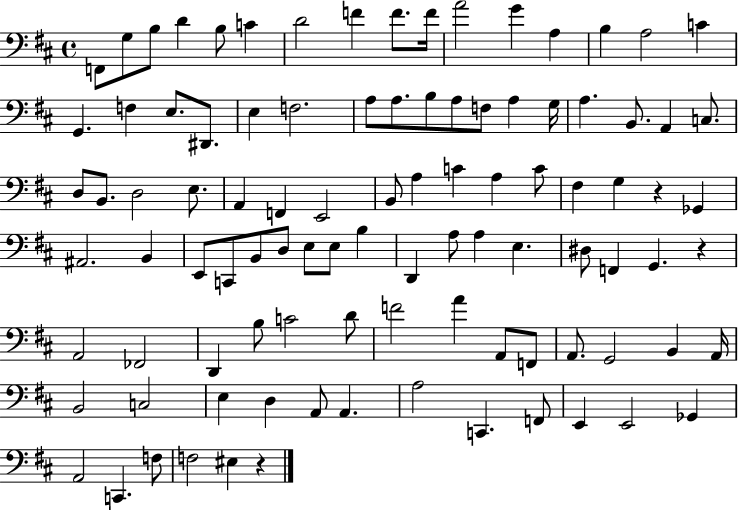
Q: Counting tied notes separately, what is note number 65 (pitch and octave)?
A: A2